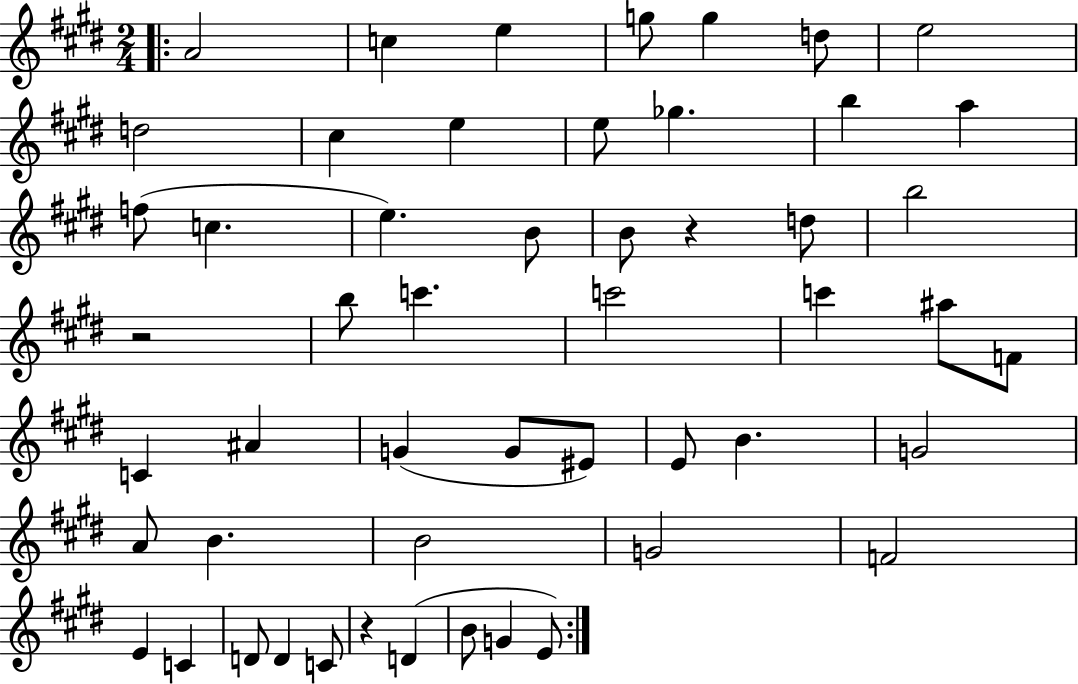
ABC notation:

X:1
T:
M:2/4
L:1/8
K:E
|: A4 | =c2 e2 | =g =g2 =d | e4 |
=d4 | c2 e2 | e _g3 | b2 a2 |
(=f =c3 | e3) B | B z2 =d | b4 |
z4 | b =c'3 | =c'4 | =c'2 ^a =F |
=C2 ^A2 | (=G2 =G ^E) | E B3 | =G4 |
A B3 | B4 | =G4 | =F4 |
E2 =C2 | =D =D2 =C | z2 (=D2 | B =G2 E) :|